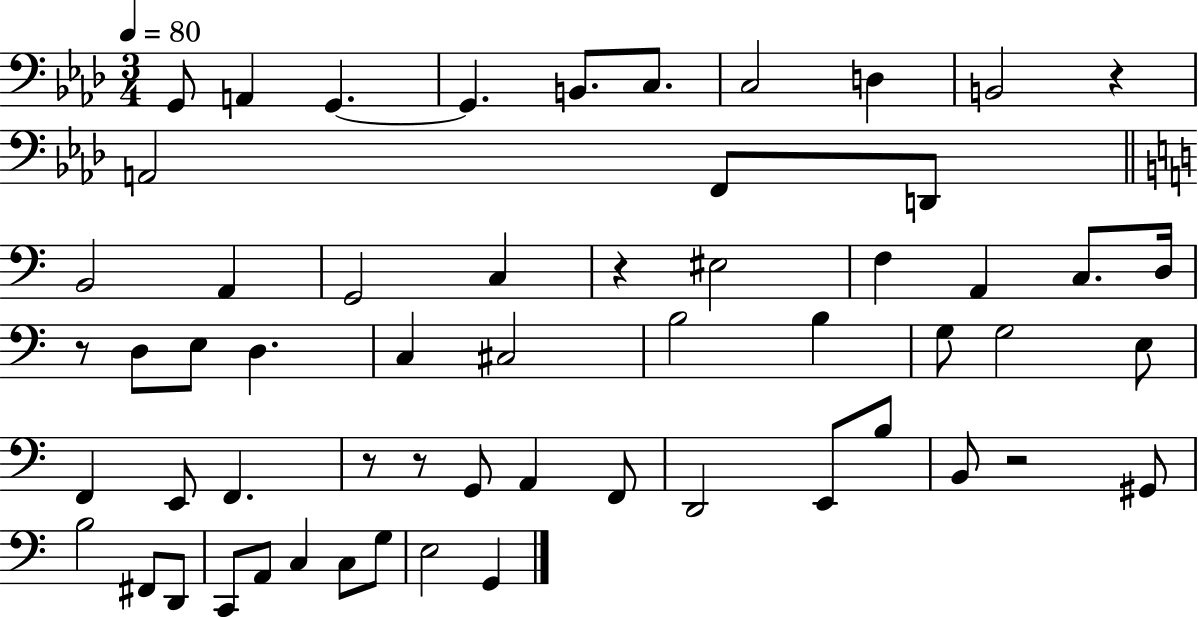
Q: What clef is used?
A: bass